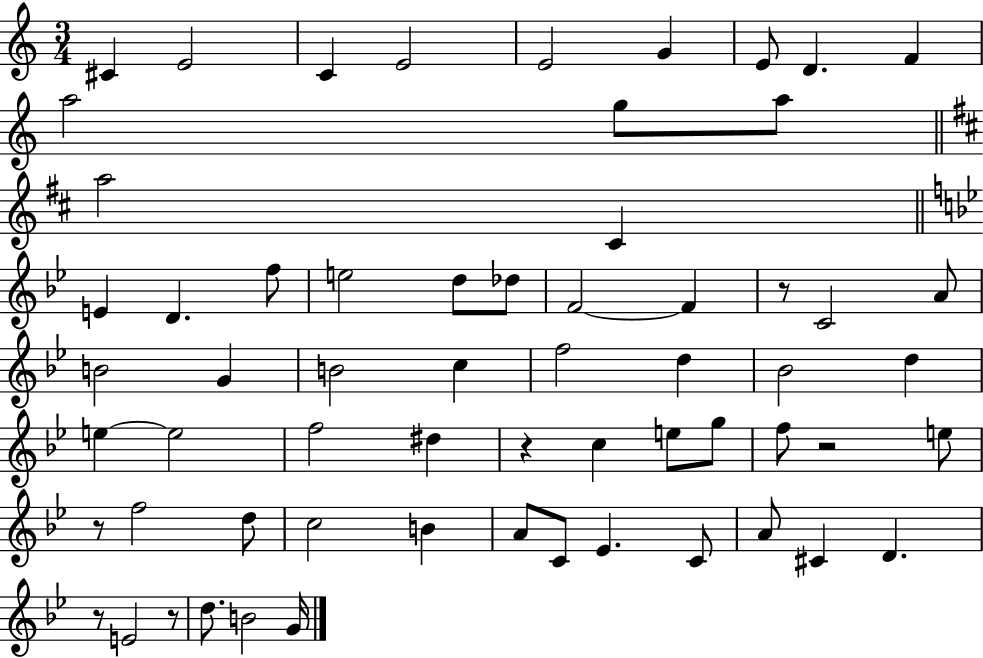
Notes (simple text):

C#4/q E4/h C4/q E4/h E4/h G4/q E4/e D4/q. F4/q A5/h G5/e A5/e A5/h C#4/q E4/q D4/q. F5/e E5/h D5/e Db5/e F4/h F4/q R/e C4/h A4/e B4/h G4/q B4/h C5/q F5/h D5/q Bb4/h D5/q E5/q E5/h F5/h D#5/q R/q C5/q E5/e G5/e F5/e R/h E5/e R/e F5/h D5/e C5/h B4/q A4/e C4/e Eb4/q. C4/e A4/e C#4/q D4/q. R/e E4/h R/e D5/e. B4/h G4/s